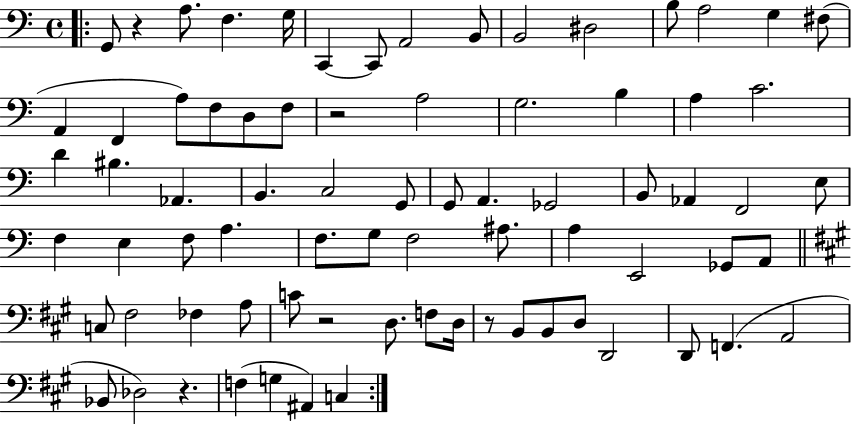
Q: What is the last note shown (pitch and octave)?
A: C3